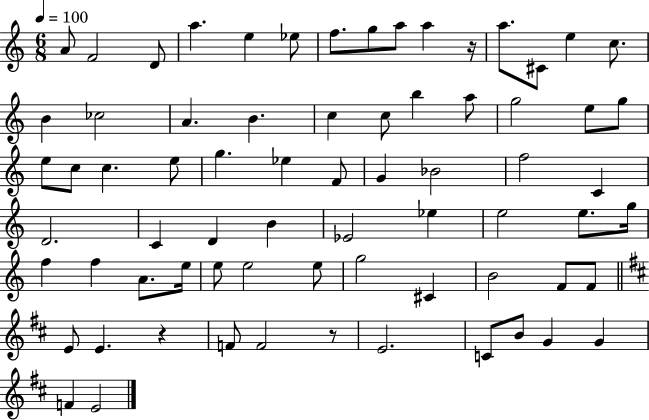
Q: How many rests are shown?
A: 3